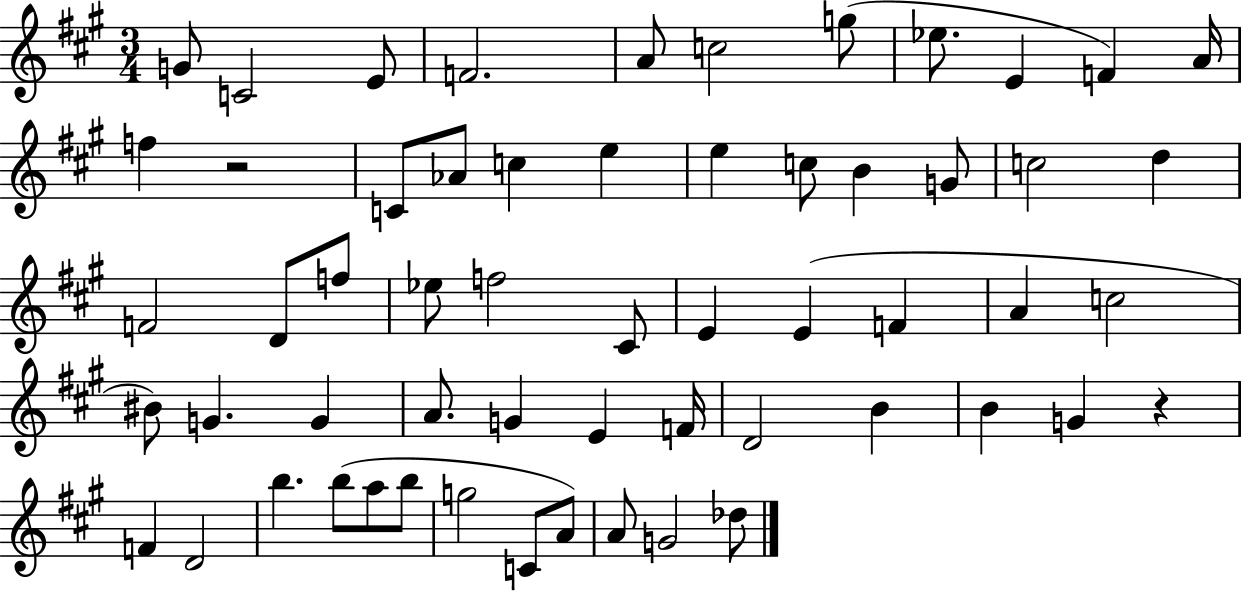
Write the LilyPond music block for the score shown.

{
  \clef treble
  \numericTimeSignature
  \time 3/4
  \key a \major
  g'8 c'2 e'8 | f'2. | a'8 c''2 g''8( | ees''8. e'4 f'4) a'16 | \break f''4 r2 | c'8 aes'8 c''4 e''4 | e''4 c''8 b'4 g'8 | c''2 d''4 | \break f'2 d'8 f''8 | ees''8 f''2 cis'8 | e'4 e'4( f'4 | a'4 c''2 | \break bis'8) g'4. g'4 | a'8. g'4 e'4 f'16 | d'2 b'4 | b'4 g'4 r4 | \break f'4 d'2 | b''4. b''8( a''8 b''8 | g''2 c'8 a'8) | a'8 g'2 des''8 | \break \bar "|."
}